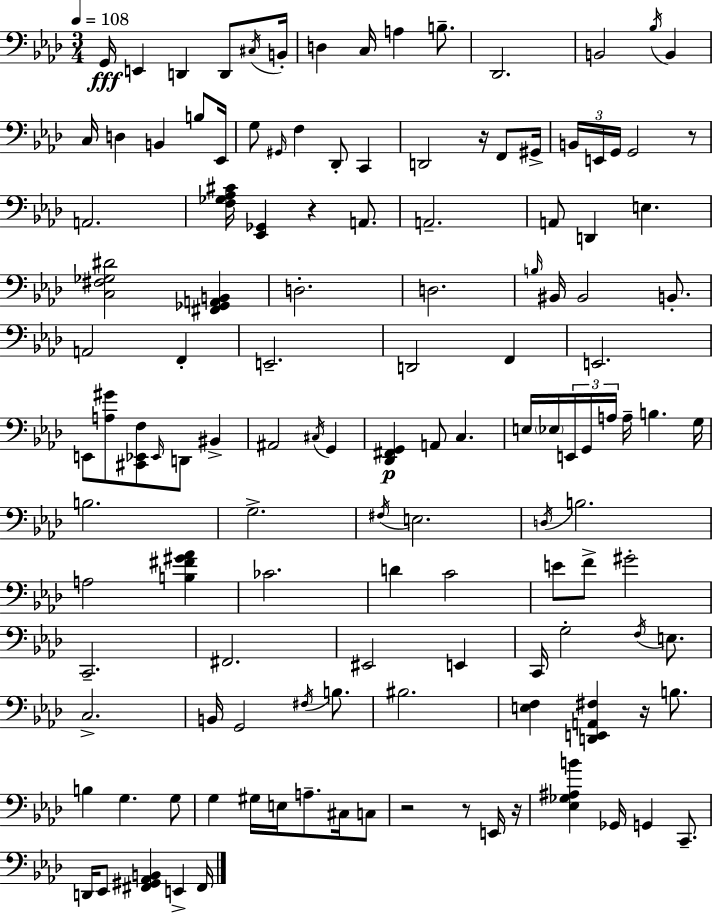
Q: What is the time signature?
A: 3/4